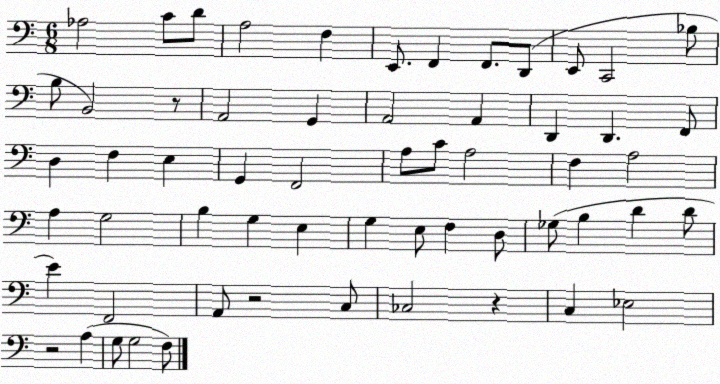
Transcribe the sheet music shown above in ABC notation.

X:1
T:
M:6/8
L:1/8
K:C clef=bass
_A,4 C D | A,4 F,2 | E,,3/2 F,,2 F,,3/2 (D,, | E,, C,,4 _B, |
B, B,,4) z | A,,4 G,,2 | A,,4 A,,2 | D,,2 D,,3 F,, |
D,2 F,2 E,2 | G,,2 F,,4 | A, C A,4 | F,2 A,4 |
A,2 G,4 | B,2 G,2 E,2 | G,2 E, F,2 D, | (_G, B,2 D2 D |
E2) F,,4 | A,, z4 C, | _C,4 z2 | C,2 _E,4 |
z4 (A,2 | G, G,4 F,) |]